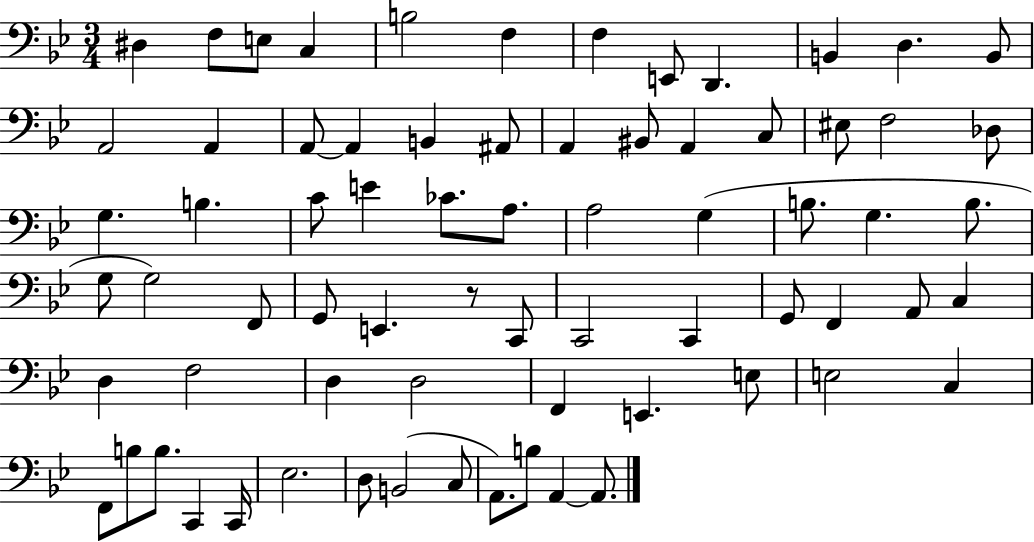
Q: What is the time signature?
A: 3/4